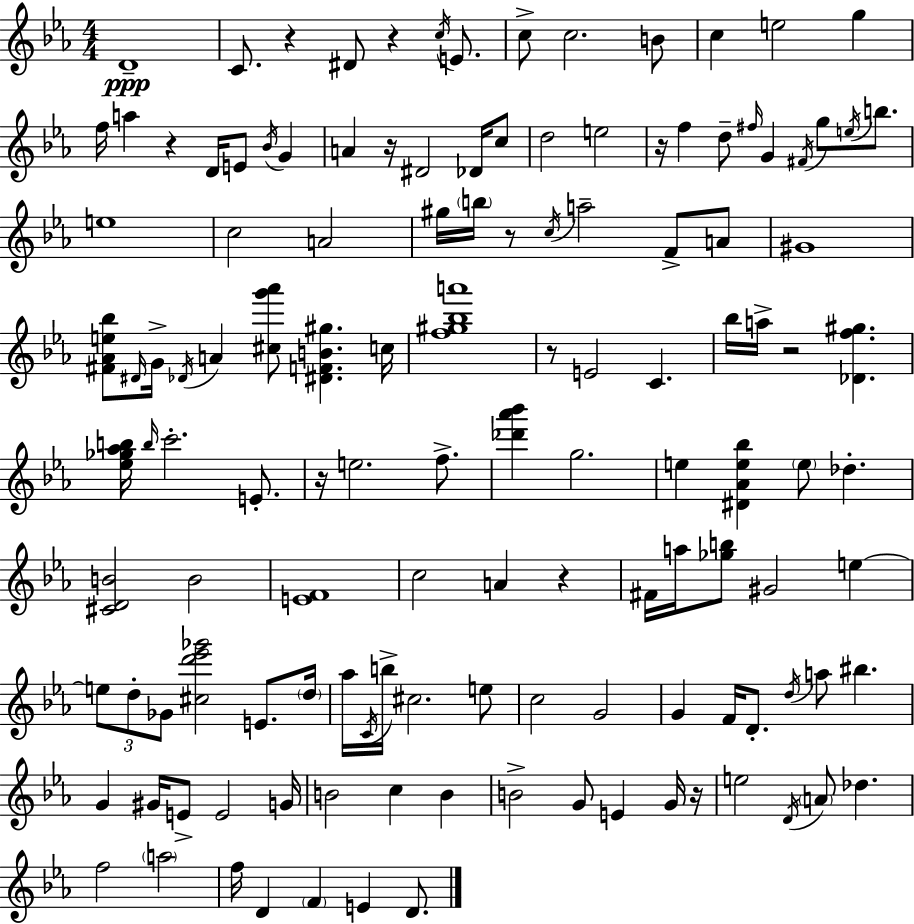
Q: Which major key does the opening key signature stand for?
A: Eb major